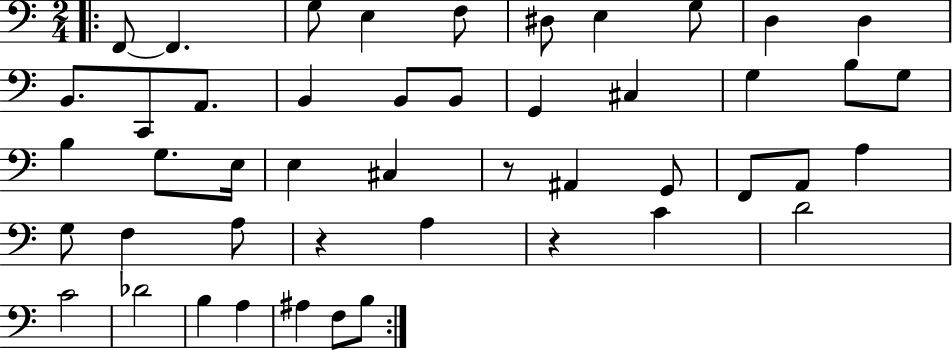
X:1
T:
M:2/4
L:1/8
K:C clef=bass
|: F,,- F,,3 | G, E,2 F, | ^D, E,2 G, | D,2 D,2 |
B,,3/2 C,, A,,3/2 | B,,2 B,, B,, | G,,2 ^C,2 | G,2 B, G, |
B,2 G,3/2 E,/2 | E,2 ^C,2 | z ^A,,2 G,, | F,, A,, A,2 |
G, F,2 A, | z2 A,2 | z2 C2 | D4 |
C4 | _D4 | B,2 A,2 | ^A,2 F, B, :|